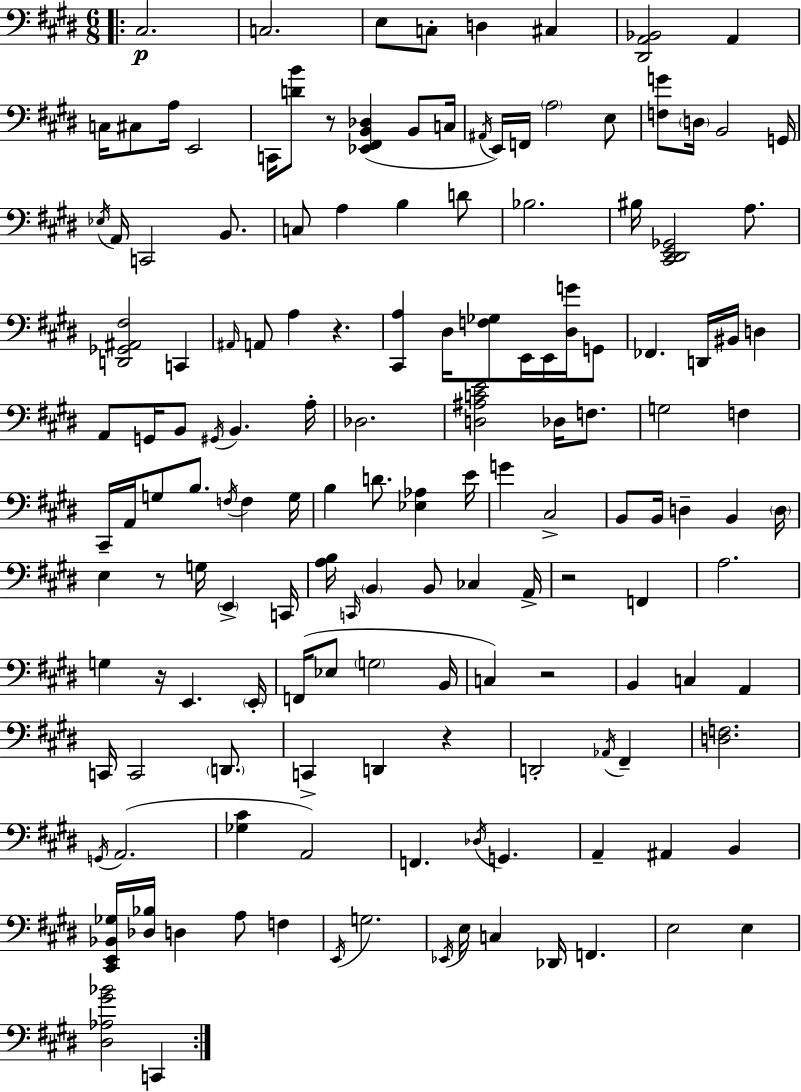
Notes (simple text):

C#3/h. C3/h. E3/e C3/e D3/q C#3/q [D#2,A2,Bb2]/h A2/q C3/s C#3/e A3/s E2/h C2/s [D4,B4]/e R/e [Eb2,F#2,B2,Db3]/q B2/e C3/s {A#2/s} E2/s F2/s A3/h E3/e [F3,G4]/e D3/s B2/h G2/s {Eb3/s} A2/s C2/h B2/e. C3/e A3/q B3/q D4/e Bb3/h. B#3/s [C#2,D#2,E2,Gb2]/h A3/e. [D2,Gb2,A#2,F#3]/h C2/q {A#2/s} A2/e A3/q R/q. [C#2,A3]/q D#3/s [F3,Gb3]/e E2/s E2/s [D#3,G4]/s G2/e Fb2/q. D2/s B#2/s D3/q A2/e G2/s B2/e {G#2/s} B2/q. A3/s Db3/h. [D3,A#3,C4,E4]/h Db3/s F3/e. G3/h F3/q C#2/s A2/s G3/e B3/e. {F3/s} F3/q G3/s B3/q D4/e. [Eb3,Ab3]/q E4/s G4/q C#3/h B2/e B2/s D3/q B2/q D3/s E3/q R/e G3/s E2/q C2/s [A3,B3]/s {C2/s} B2/q B2/e Cb3/q A2/s R/h F2/q A3/h. G3/q R/s E2/q. E2/s F2/s Eb3/e G3/h B2/s C3/q R/h B2/q C3/q A2/q C2/s C2/h D2/e. C2/q D2/q R/q D2/h {Ab2/s} F#2/q [D3,F3]/h. {G2/s} A2/h. [Gb3,C#4]/q A2/h F2/q. {Db3/s} G2/q. A2/q A#2/q B2/q [C#2,E2,Bb2,Gb3]/s [Db3,Bb3]/s D3/q A3/e F3/q {E2/s} G3/h. {Eb2/s} E3/s C3/q Db2/s F2/q. E3/h E3/q [D#3,Ab3,G#4,Bb4]/h C2/q